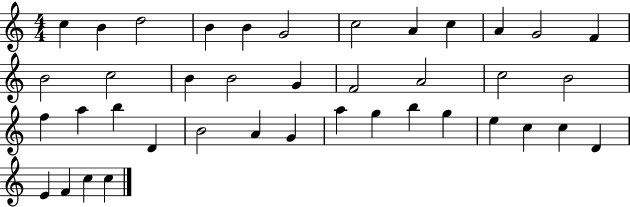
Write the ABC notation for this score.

X:1
T:
M:4/4
L:1/8
K:C
c2 B2 d4 | B2 B2 G4 | c4 A2 c2 | A2 G4 F2 |
B4 c4 | B2 B4 G2 | F4 A4 | c4 B4 |
f2 a2 b2 D2 | B4 A2 G2 | a2 g2 b2 g2 | e2 c2 c2 D2 |
E2 F2 c2 c2 |]